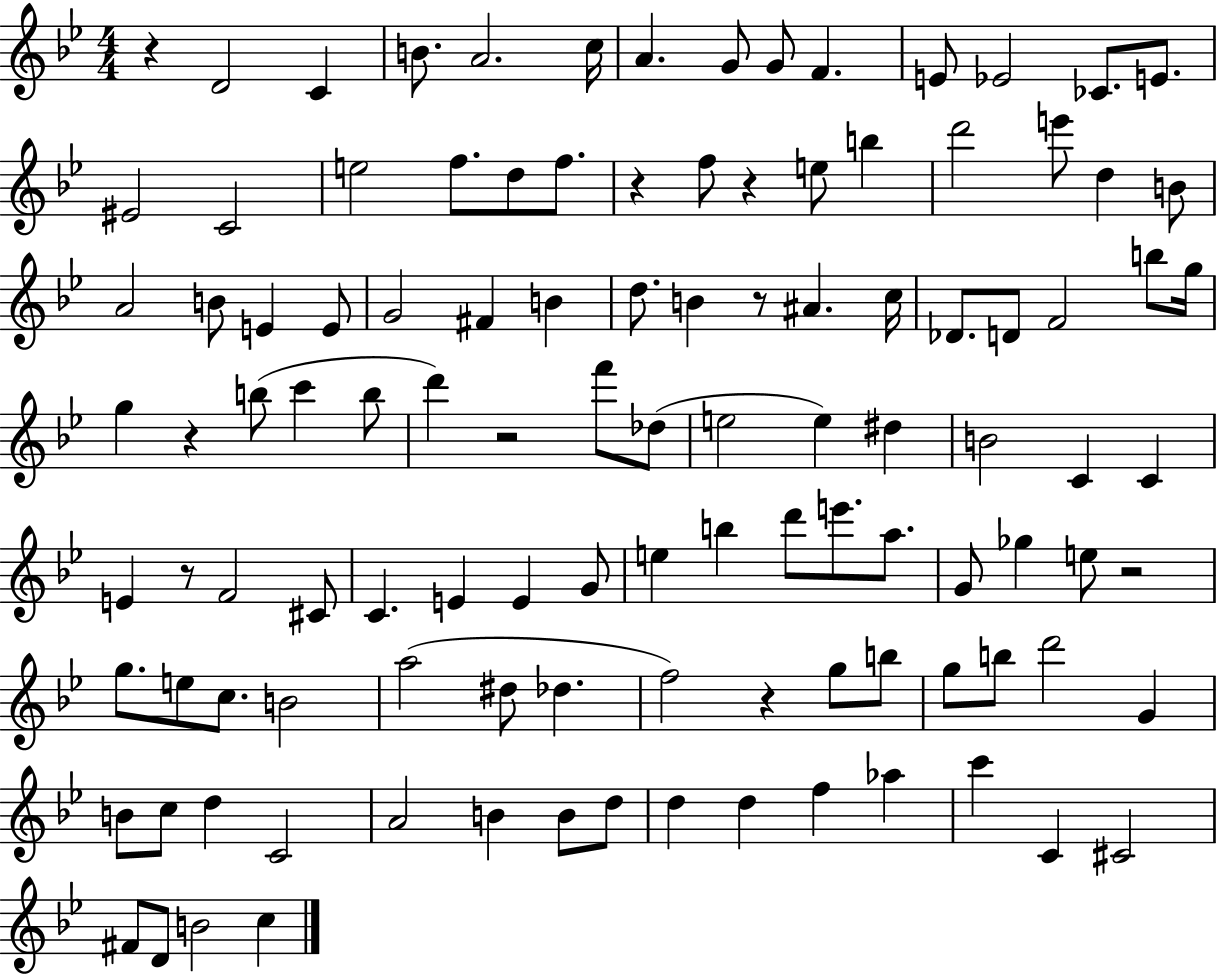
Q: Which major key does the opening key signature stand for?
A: Bb major